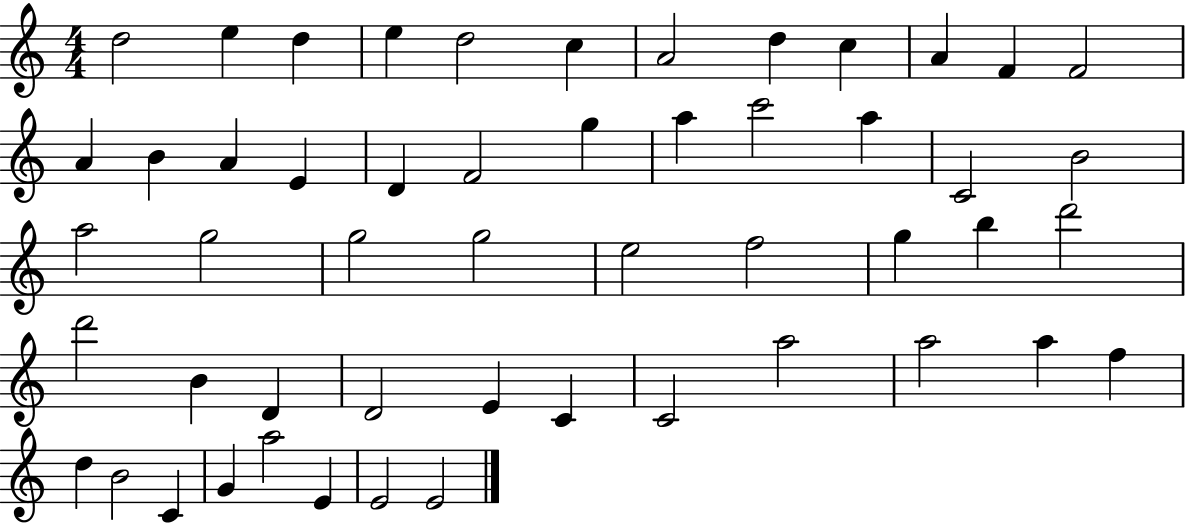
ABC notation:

X:1
T:
M:4/4
L:1/8
K:C
d4 e2 d2 | e2 d4 c2 | A4 d2 c2 | A2 F2 F4 |
A2 B2 A2 E2 | D2 F4 g2 | a2 c'4 a2 | C4 B4 |
a4 g4 | g4 g4 | e4 f4 | g2 b2 d'4 |
d'4 B2 D2 | D4 E2 C2 | C4 a4 | a4 a2 f2 |
d2 B4 C2 | G2 a4 E2 | E4 E4 |]